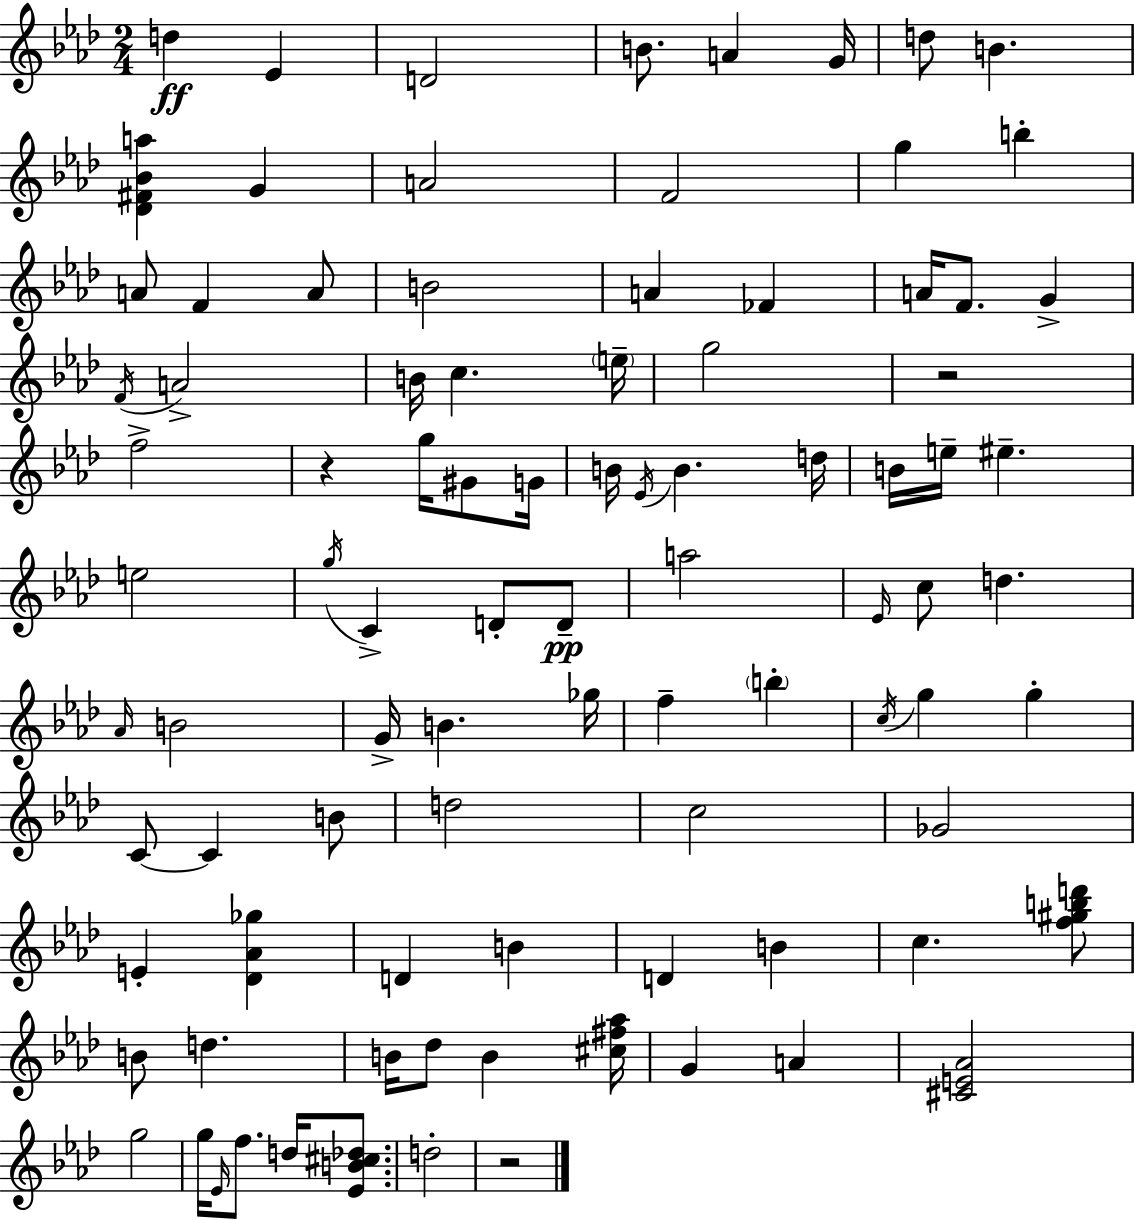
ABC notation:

X:1
T:
M:2/4
L:1/8
K:Fm
!ff!=d2 E2 | =D4 | =B3/2 =A2 G/2 | =d =B3 |
[D^FB=a]2 G2 | =A4 | F4 | g2 .=b2 |
=A F2 =A | =B4 | =A2 _F2 | =A/2 F3/2 !accent!G2 |
{/F/2} !accent!=A4 | =B/2 c3 !tenuto!=e/2 | g4 | z4 |
!accent!f4 | z2 g/2 ^G =G/2 | =B/2 {/E/2} =B3 =d/2 | =B/2 !tenuto!=e/2 !tenuto!^e3 |
=e4 | {/g/2} !accent!C2 .=D !pp!!tenuto!=D | =a4 | {E/2} c =d3 |
{A/2} =B4 | !accent!G/2 =B3 _g/2 | !tenuto!f2 .=b2 | {/c/2} g2 .g2 |
C- C2 =B | =d4 | c4 | _G4 |
.=E2 [DA_g]2 | =D2 =B2 | =D2 =B2 | c3 [f^g=b=d'] |
=B =d3 | =B/2 d =B2 [^c^fa]/2 | G2 =A2 | [^C=EA]4 |
g4 | g/2 {E/2} f3/2 =d/2 [E=B^c_d]3/2 | .=d4 | z4 |]